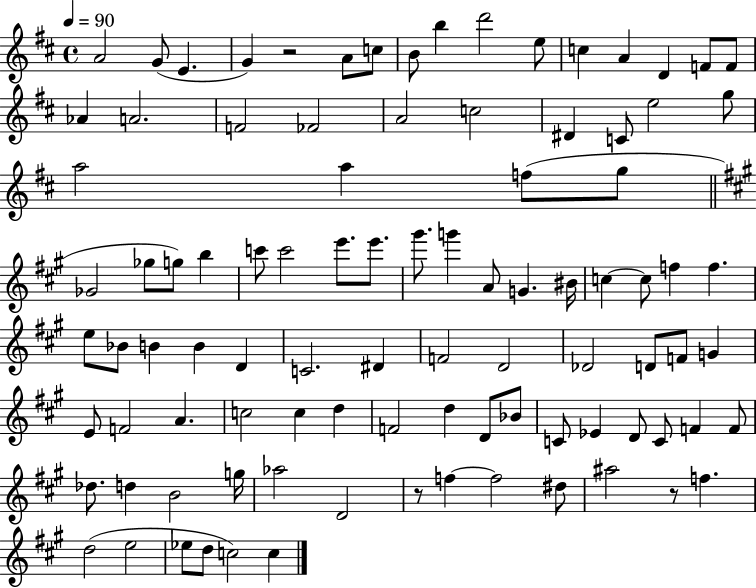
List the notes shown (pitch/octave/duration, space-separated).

A4/h G4/e E4/q. G4/q R/h A4/e C5/e B4/e B5/q D6/h E5/e C5/q A4/q D4/q F4/e F4/e Ab4/q A4/h. F4/h Fb4/h A4/h C5/h D#4/q C4/e E5/h G5/e A5/h A5/q F5/e G5/e Gb4/h Gb5/e G5/e B5/q C6/e C6/h E6/e. E6/e. G#6/e. G6/q A4/e G4/q. B#4/s C5/q C5/e F5/q F5/q. E5/e Bb4/e B4/q B4/q D4/q C4/h. D#4/q F4/h D4/h Db4/h D4/e F4/e G4/q E4/e F4/h A4/q. C5/h C5/q D5/q F4/h D5/q D4/e Bb4/e C4/e Eb4/q D4/e C4/e F4/q F4/e Db5/e. D5/q B4/h G5/s Ab5/h D4/h R/e F5/q F5/h D#5/e A#5/h R/e F5/q. D5/h E5/h Eb5/e D5/e C5/h C5/q